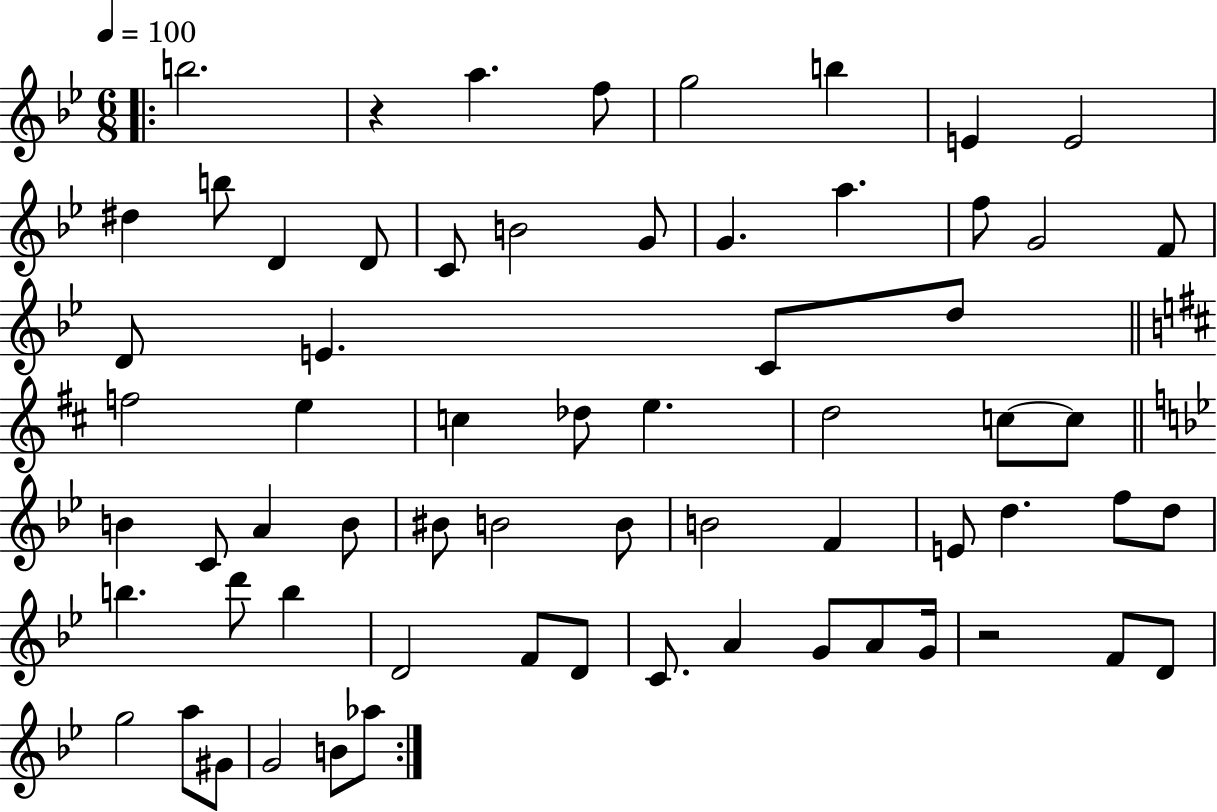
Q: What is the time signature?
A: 6/8